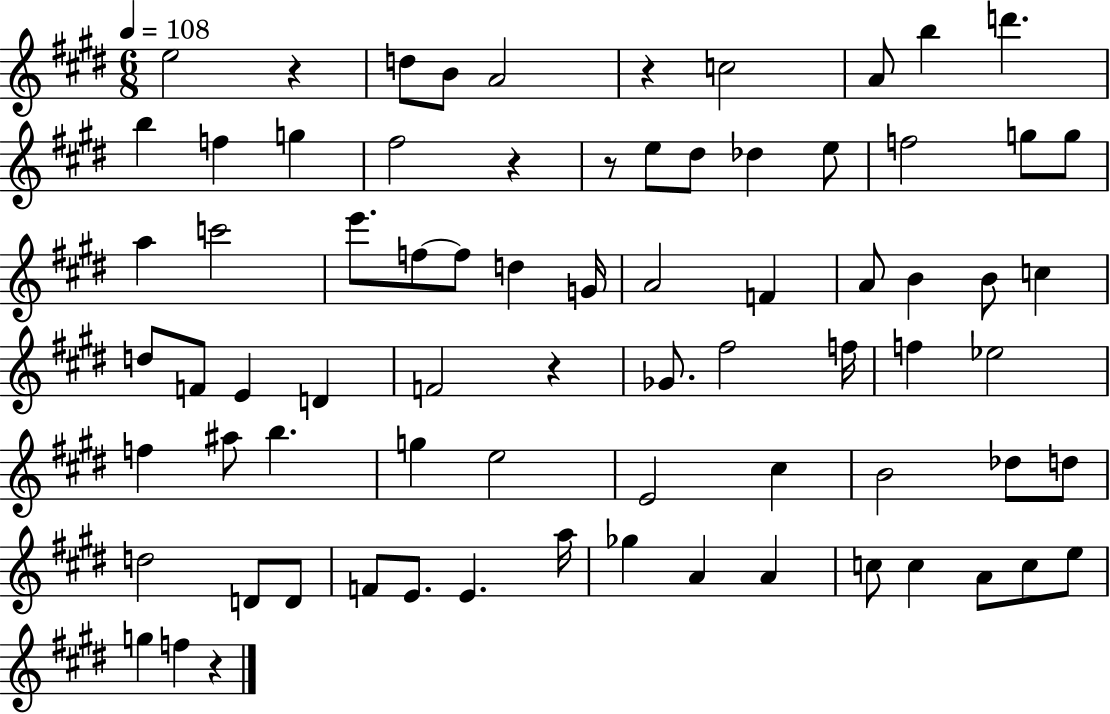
{
  \clef treble
  \numericTimeSignature
  \time 6/8
  \key e \major
  \tempo 4 = 108
  e''2 r4 | d''8 b'8 a'2 | r4 c''2 | a'8 b''4 d'''4. | \break b''4 f''4 g''4 | fis''2 r4 | r8 e''8 dis''8 des''4 e''8 | f''2 g''8 g''8 | \break a''4 c'''2 | e'''8. f''8~ f''8 d''4 g'16 | a'2 f'4 | a'8 b'4 b'8 c''4 | \break d''8 f'8 e'4 d'4 | f'2 r4 | ges'8. fis''2 f''16 | f''4 ees''2 | \break f''4 ais''8 b''4. | g''4 e''2 | e'2 cis''4 | b'2 des''8 d''8 | \break d''2 d'8 d'8 | f'8 e'8. e'4. a''16 | ges''4 a'4 a'4 | c''8 c''4 a'8 c''8 e''8 | \break g''4 f''4 r4 | \bar "|."
}